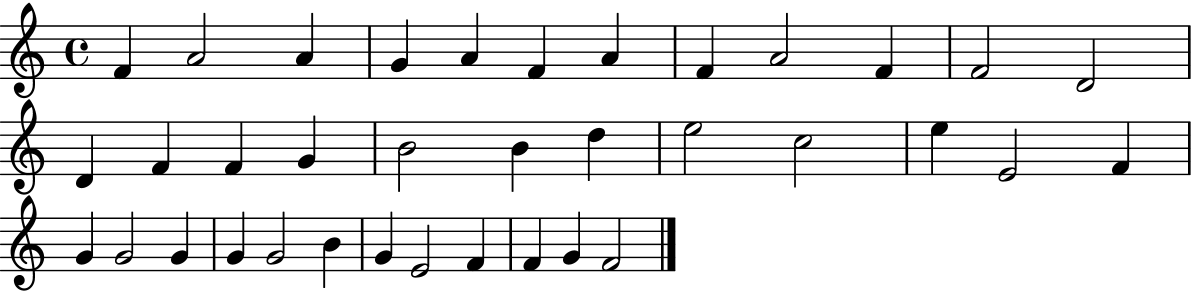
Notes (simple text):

F4/q A4/h A4/q G4/q A4/q F4/q A4/q F4/q A4/h F4/q F4/h D4/h D4/q F4/q F4/q G4/q B4/h B4/q D5/q E5/h C5/h E5/q E4/h F4/q G4/q G4/h G4/q G4/q G4/h B4/q G4/q E4/h F4/q F4/q G4/q F4/h